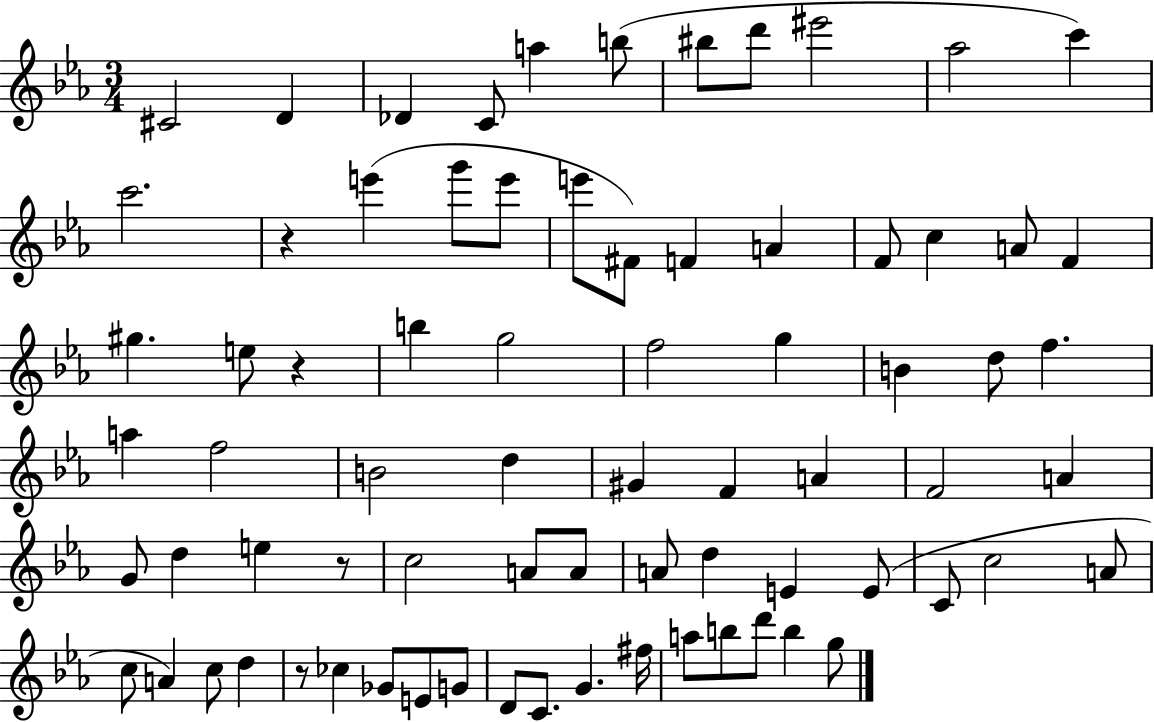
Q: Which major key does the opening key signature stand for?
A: Eb major